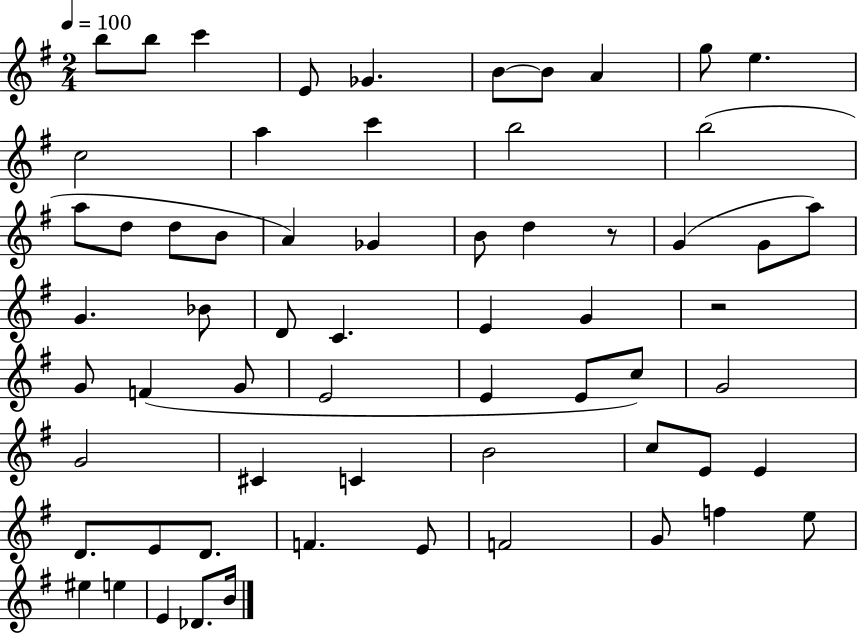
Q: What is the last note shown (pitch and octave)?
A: B4